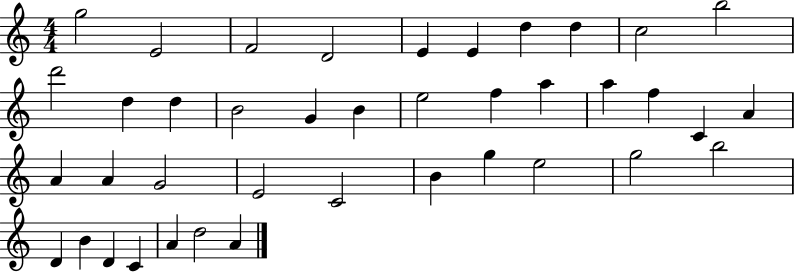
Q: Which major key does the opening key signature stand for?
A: C major